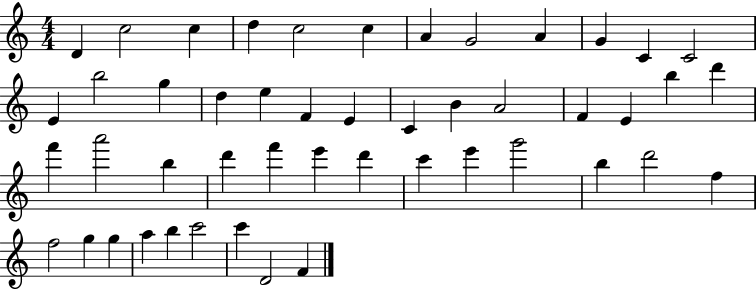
{
  \clef treble
  \numericTimeSignature
  \time 4/4
  \key c \major
  d'4 c''2 c''4 | d''4 c''2 c''4 | a'4 g'2 a'4 | g'4 c'4 c'2 | \break e'4 b''2 g''4 | d''4 e''4 f'4 e'4 | c'4 b'4 a'2 | f'4 e'4 b''4 d'''4 | \break f'''4 a'''2 b''4 | d'''4 f'''4 e'''4 d'''4 | c'''4 e'''4 g'''2 | b''4 d'''2 f''4 | \break f''2 g''4 g''4 | a''4 b''4 c'''2 | c'''4 d'2 f'4 | \bar "|."
}